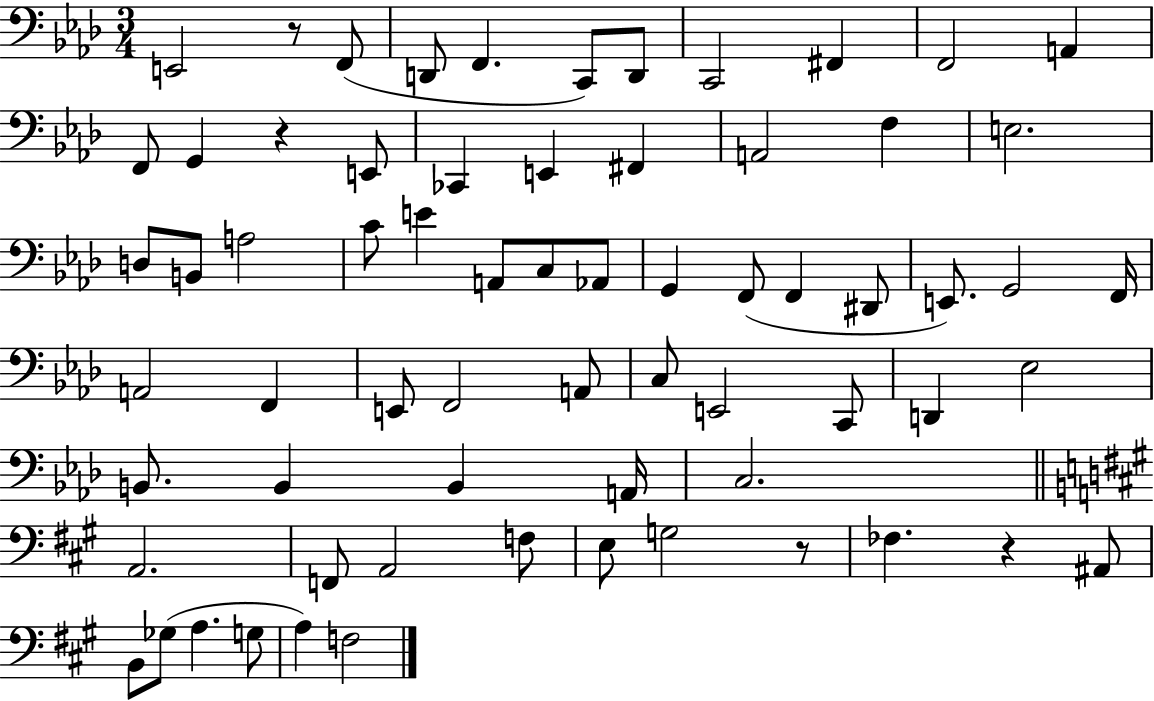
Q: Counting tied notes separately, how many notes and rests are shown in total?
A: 67